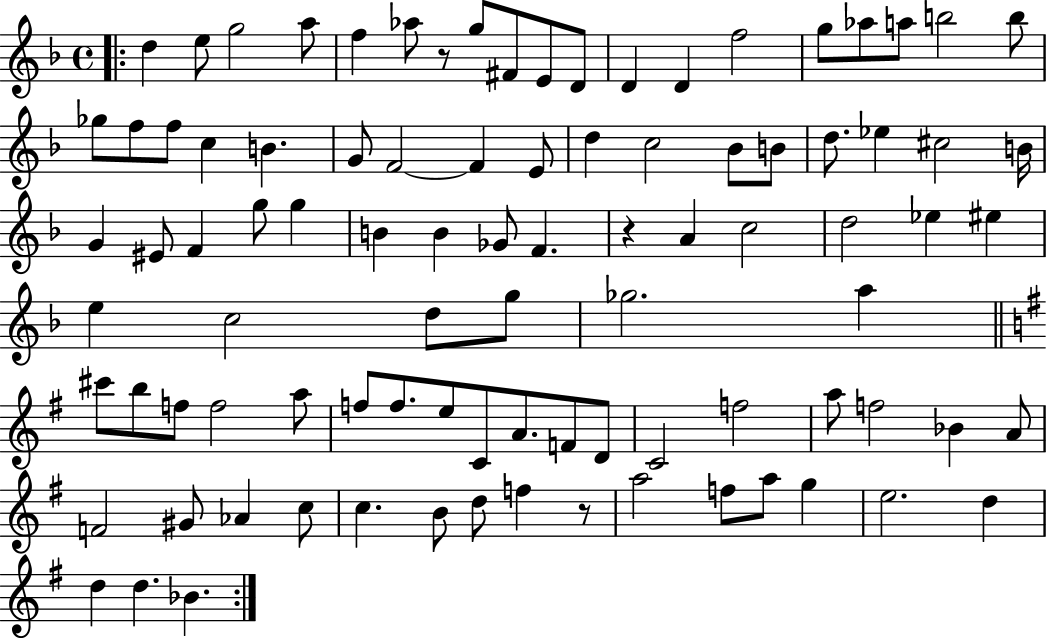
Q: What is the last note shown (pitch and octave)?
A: Bb4